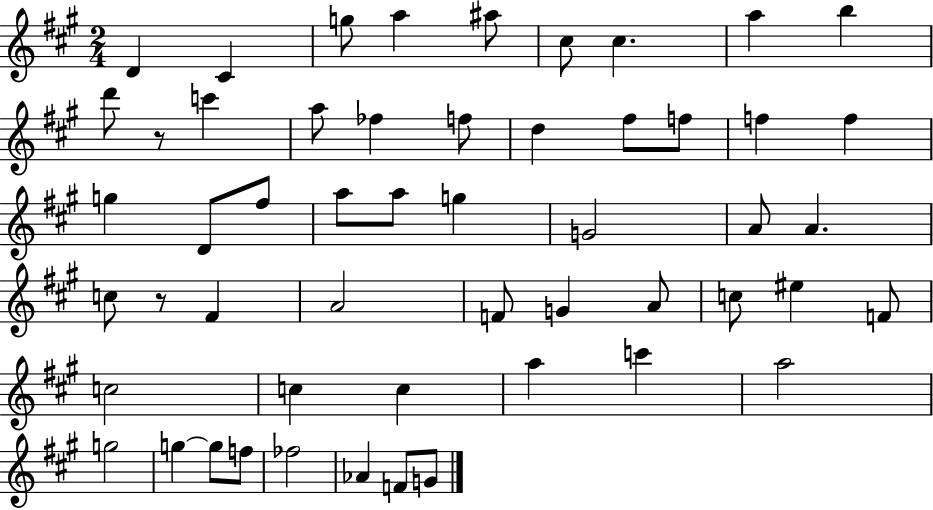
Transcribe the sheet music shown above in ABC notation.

X:1
T:
M:2/4
L:1/8
K:A
D2 C2 | =g a2 ^a | c c3 | a2 b2 |
d' z =c'2 | a _f2 =f | d2 f =f | =f2 =f2 |
=g2 D f | a a =g2 | =G4 | A A3 |
=c z F2 | A4 | =F =G2 A | =c ^e2 =F |
=c4 | =c2 =c2 | a2 =c'2 | a4 |
=g4 | =g2- =g =f | _f4 | _A2 =F =G |]